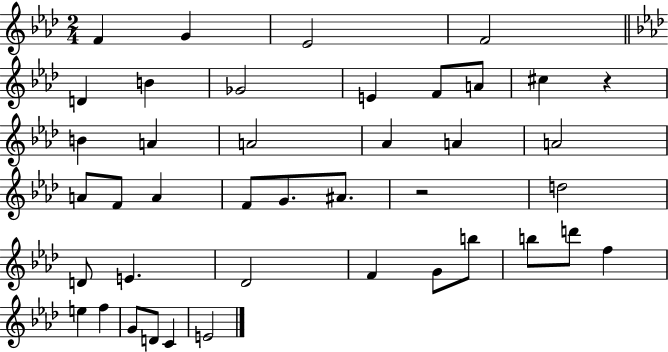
{
  \clef treble
  \numericTimeSignature
  \time 2/4
  \key aes \major
  f'4 g'4 | ees'2 | f'2 | \bar "||" \break \key aes \major d'4 b'4 | ges'2 | e'4 f'8 a'8 | cis''4 r4 | \break b'4 a'4 | a'2 | aes'4 a'4 | a'2 | \break a'8 f'8 a'4 | f'8 g'8. ais'8. | r2 | d''2 | \break d'8 e'4. | des'2 | f'4 g'8 b''8 | b''8 d'''8 f''4 | \break e''4 f''4 | g'8 d'8 c'4 | e'2 | \bar "|."
}